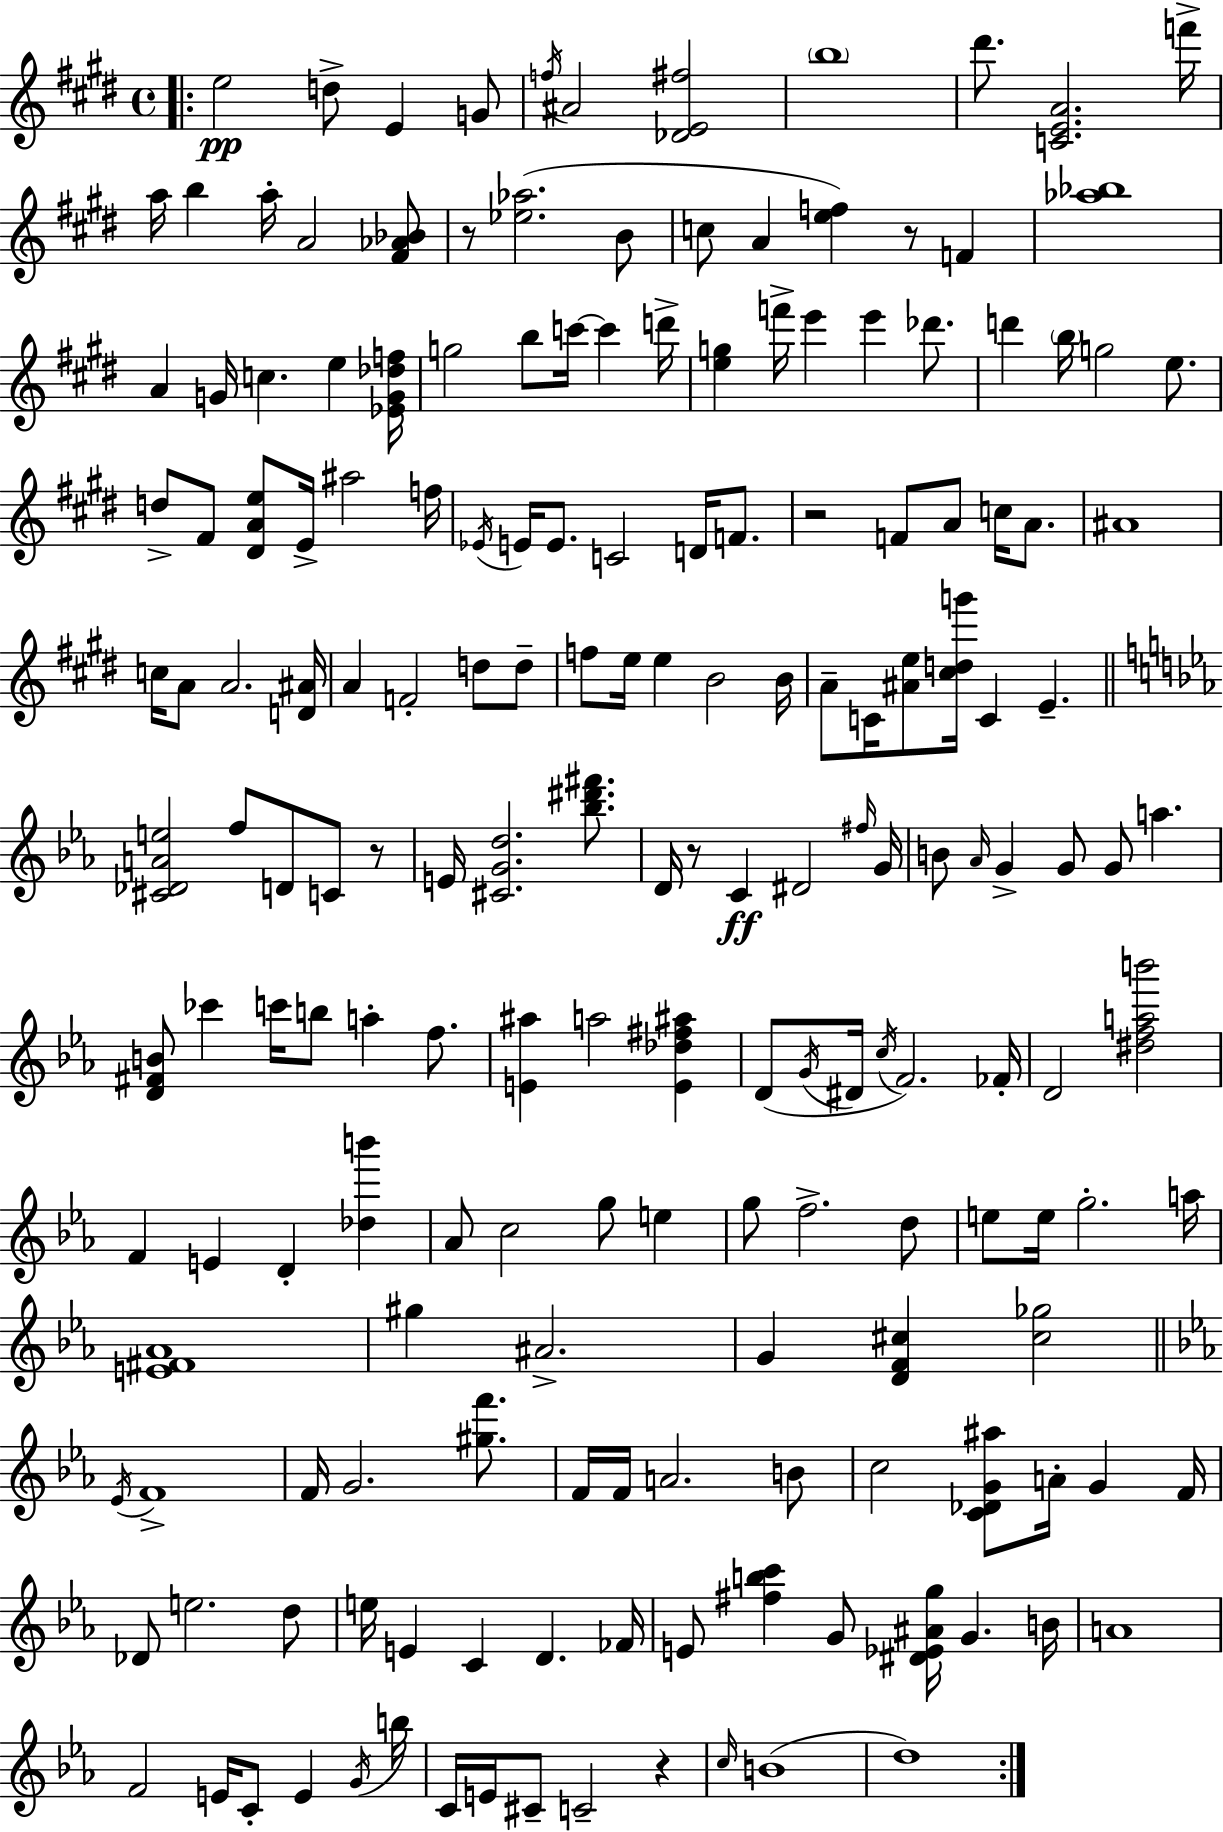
X:1
T:
M:C
L:1/8
K:E
|: !pp!e4 !accent!=d E2 =G | {/=f/2} ^A4 [_DE^f]4 | b8 | d'3/2 [=CEA]6 !accent!=f'/2 |
a/2 b2 .a/2 A4 [F_A_B] | z ([_e_a]6 B | =c A2 [e=f]2) z =F2 | [_a_b]8 |
A2 =G/2 =c3 e2 [_E=G_d=f]/2 | =g4 b =c'/2- =c'2 !accent!=d'/2 | [e=g]2 !accent!=f'/2 e'2 e'2 _d'3/2 | =d'2 b/2 =g4 e3/2 |
!accent!=d F [^DAe] !accent!E/2 ^a4 =f/2 | {/_E/2} =E/2 =E3/2 =C4 =D/2 =F3/2 | z4 =F A =c/2 A3/2 | ^A8 |
=c/2 A A6 [=D^A]/2 | A2 .=F4 =d !tenuto!=d | =f e/2 e2 B4 B/2 | !tenuto!A =C/2 [^Ae] [^c=d=g']/2 =C2 !tenuto!E3 ||
K:Eb
[^C_D=A=e]4 f =D =C z | =E/2 [^CGd]6 [b^d'^f']3/2 | D/2 z !ff!C2 ^D4 {^f/2} G/2 | =B {A/2} !accent!G2 G G =a3 |
[D^F=B] _c'2 =c'/2 =b .=a2 =f3/2 | [=E^a]2 =a4 [=E_d^f^a]2 | (D {/G/2} ^D/2 {/c/2} F6) ._F/2 | D4 [^df=a=b']4 |
F2 =E2 .D2 [_d=b']2 | A c4 g =e2 | g !accent!f6 d | =e =e/2 .g6 =a/2 |
[=E^FA]8 | ^g2 !accent!^A6 | G2 [DF^c]2 [^c_g]4 ||
K:Eb
{/E/2} !accent!F8 | F/2 G6 [^gf']3/2 | F/2 F/2 =A6 =B | c4 [C_DG^a] .=A/2 G2 F/2 |
_D =e6 =d | =e/2 =E2 C2 D3 _F/2 | =E [^f=bc']2 G [^D_E^Ag]/2 G3 =B/2 | =A8 |
F4 =E/2 .C =E2 {/G/2} =b/2 | C/2 =E/2 !tenuto!^C !tenuto!=C4 z2 | {c/2} (=B8 | d8) :|